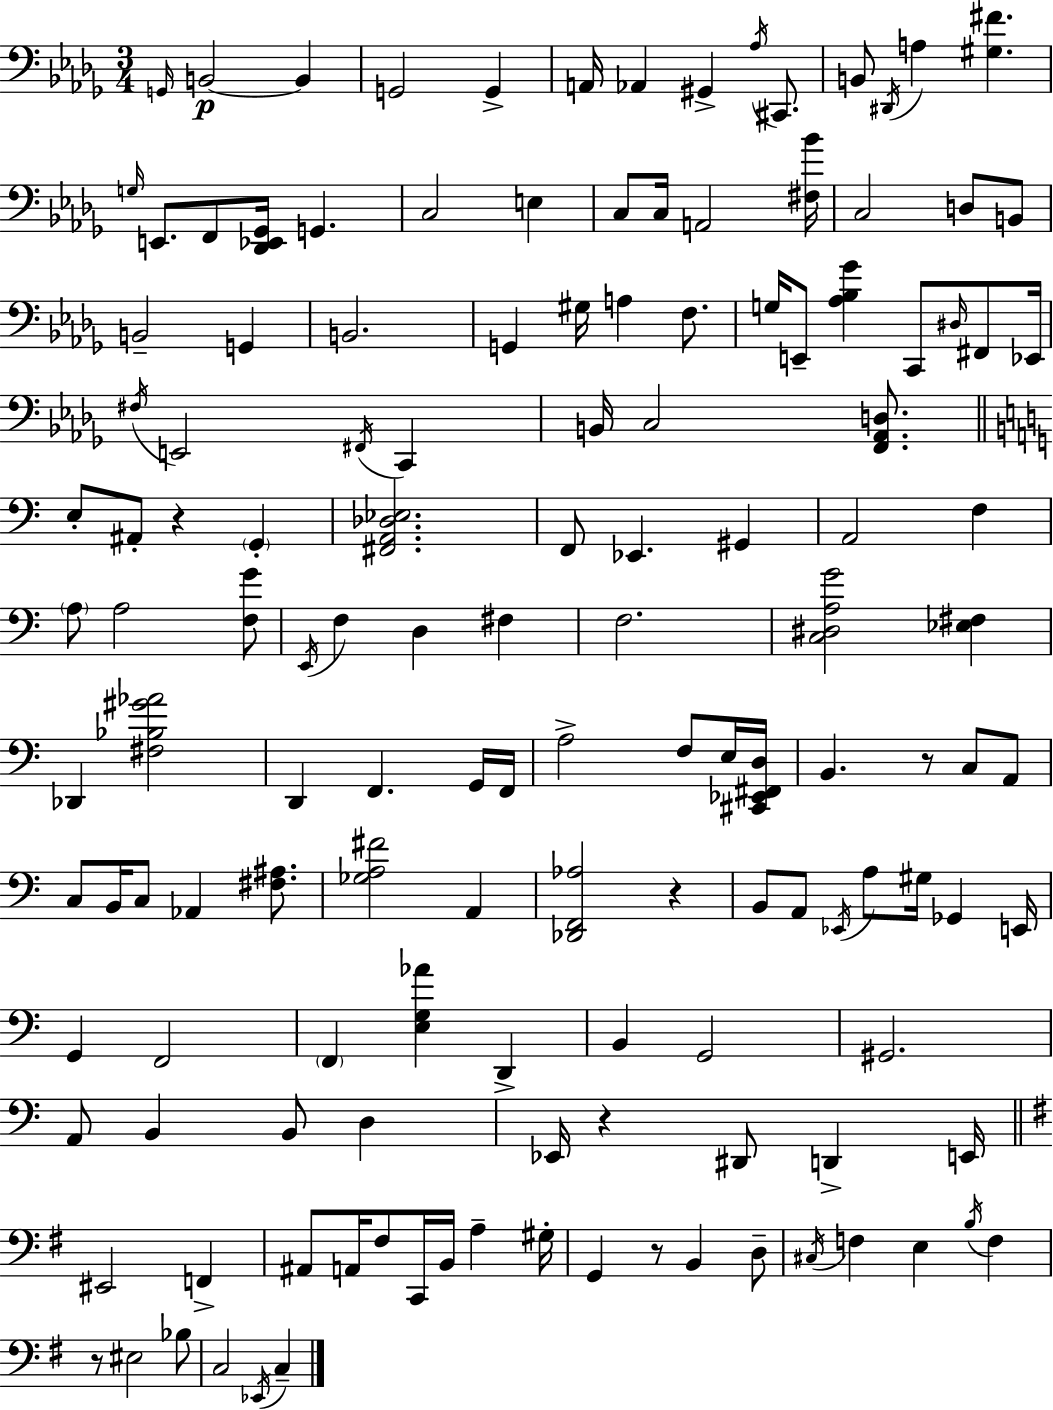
{G2/s} B2/h B2/q G2/h G2/q A2/s Ab2/q G#2/q {Ab3/s} C#2/e. B2/e {D#2/s} A3/q [G#3,F#4]/q. {G3/s} E2/e. F2/e [Db2,Eb2,Gb2]/s G2/q. C3/h E3/q C3/e C3/s A2/h [F#3,Bb4]/s C3/h D3/e B2/e B2/h G2/q B2/h. G2/q G#3/s A3/q F3/e. G3/s E2/e [Ab3,Bb3,Gb4]/q C2/e {D#3/s} F#2/e Eb2/s {F#3/s} E2/h {F#2/s} C2/q B2/s C3/h [F2,Ab2,D3]/e. E3/e A#2/e R/q G2/q [F#2,A2,Db3,Eb3]/h. F2/e Eb2/q. G#2/q A2/h F3/q A3/e A3/h [F3,G4]/e {E2/s} F3/q D3/q F#3/q F3/h. [C3,D#3,A3,G4]/h [Eb3,F#3]/q Db2/q [F#3,Bb3,G#4,Ab4]/h D2/q F2/q. G2/s F2/s A3/h F3/e E3/s [C#2,Eb2,F#2,D3]/s B2/q. R/e C3/e A2/e C3/e B2/s C3/e Ab2/q [F#3,A#3]/e. [Gb3,A3,F#4]/h A2/q [Db2,F2,Ab3]/h R/q B2/e A2/e {Eb2/s} A3/e G#3/s Gb2/q E2/s G2/q F2/h F2/q [E3,G3,Ab4]/q D2/q B2/q G2/h G#2/h. A2/e B2/q B2/e D3/q Eb2/s R/q D#2/e D2/q E2/s E#2/h F2/q A#2/e A2/s F#3/e C2/s B2/s A3/q G#3/s G2/q R/e B2/q D3/e {C#3/s} F3/q E3/q {B3/s} F3/q R/e E#3/h Bb3/e C3/h {Eb2/s} C3/q